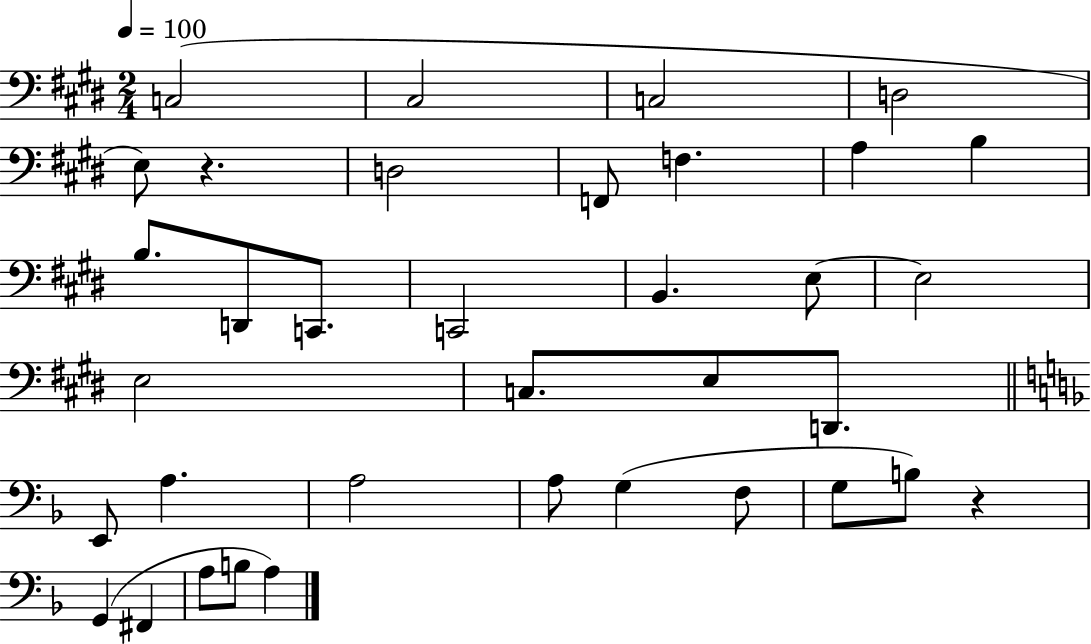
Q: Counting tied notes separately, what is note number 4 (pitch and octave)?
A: D3